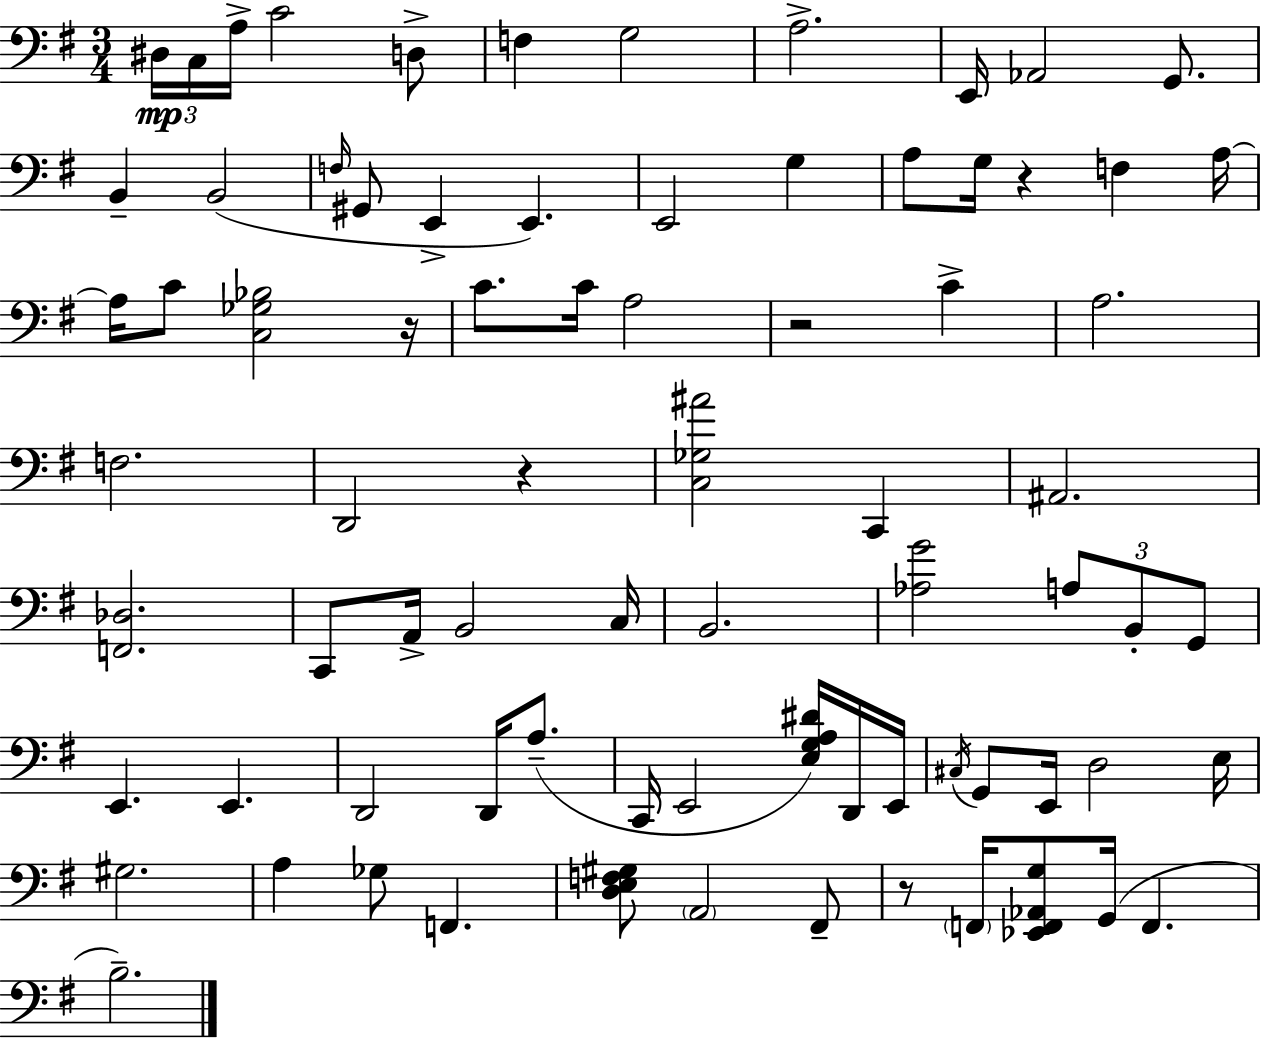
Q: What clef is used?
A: bass